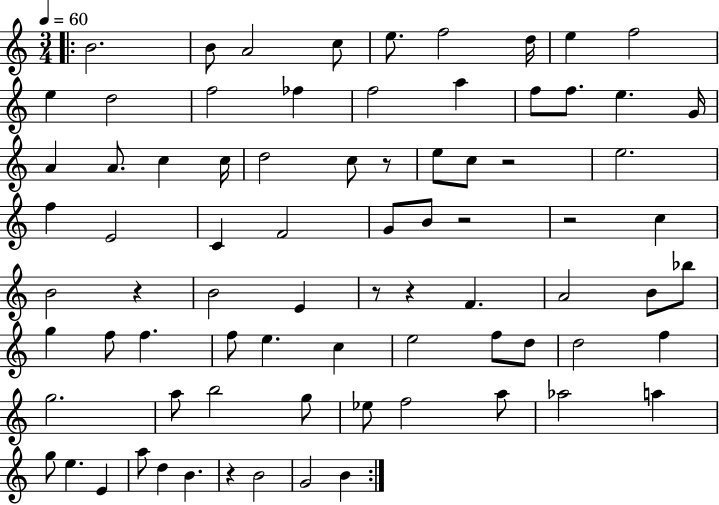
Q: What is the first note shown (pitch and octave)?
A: B4